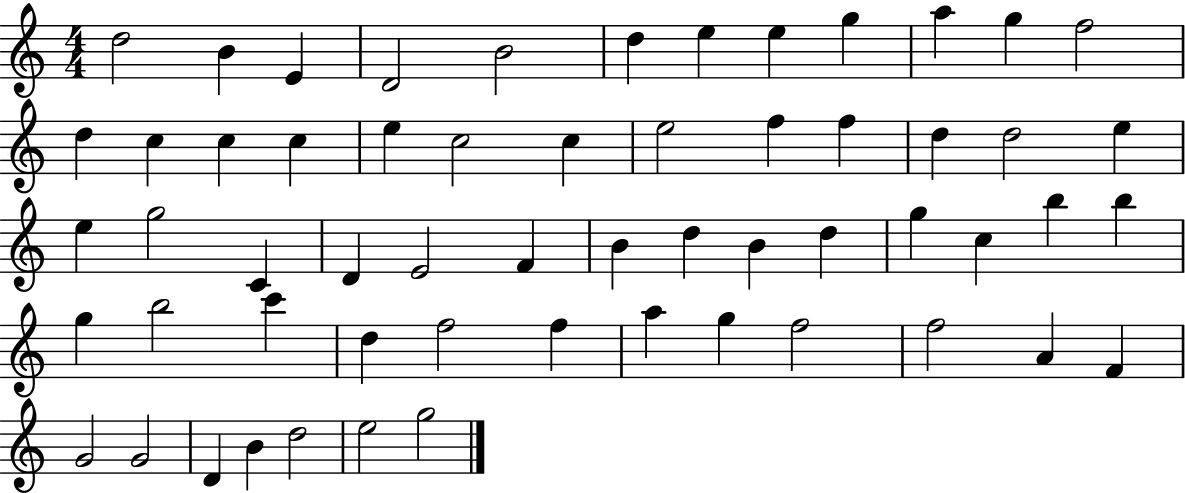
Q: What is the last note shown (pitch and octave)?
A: G5